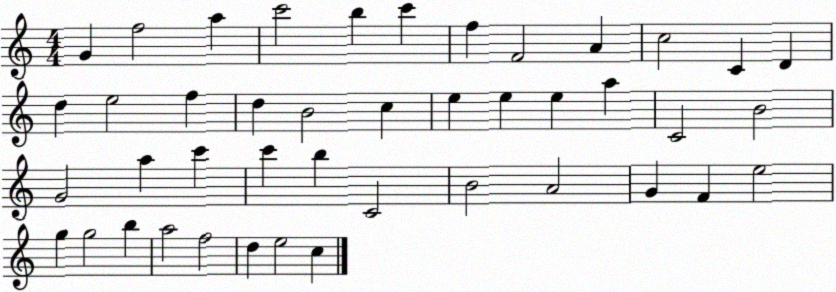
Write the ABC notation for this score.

X:1
T:
M:4/4
L:1/8
K:C
G2 f4 a2 | c'4 b2 c'2 | f2 F4 A2 | c4 C2 D2 |
d2 e4 f2 | d2 B4 c2 | e2 e2 e2 a2 | C4 B4 |
G4 a2 c'2 | c'2 b2 C4 | B4 A4 | G2 F2 e4 |
g2 g4 b2 | a4 f4 | d2 e4 c2 |]